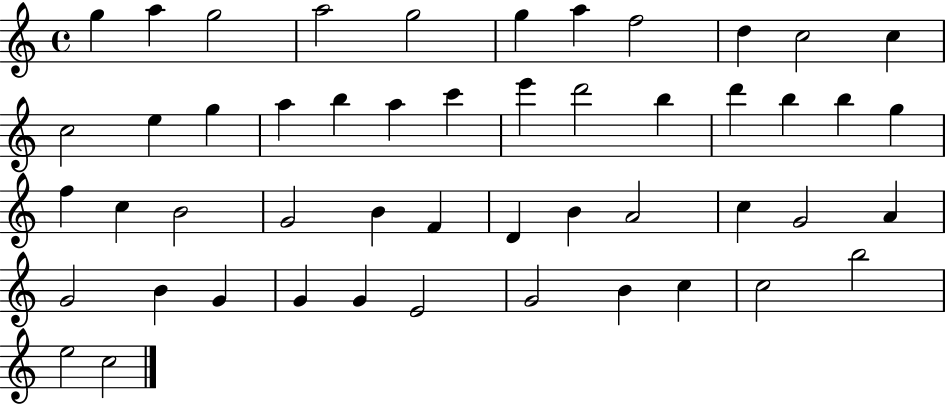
X:1
T:
M:C
L:1/8
K:C
g2 a2 g4 | a4 g4 | g2 a2 f4 | d2 c4 c2 |
c4 e2 g2 | a2 b2 a2 c'2 | e'2 d'4 b2 | d'2 b2 b2 g2 |
f2 c2 B4 | G4 B2 F2 | D2 B2 A4 | c2 G4 A2 |
G4 B2 G2 | G2 G2 E4 | G4 B2 c2 | c4 b4 |
e4 c4 |]